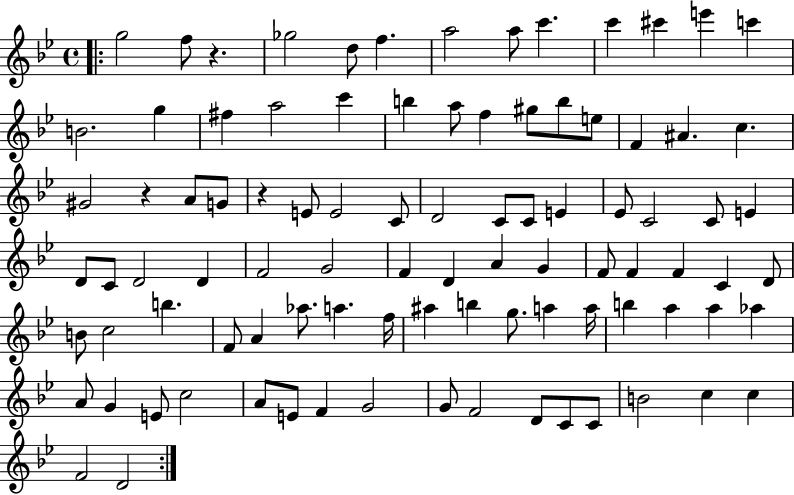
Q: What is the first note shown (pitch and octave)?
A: G5